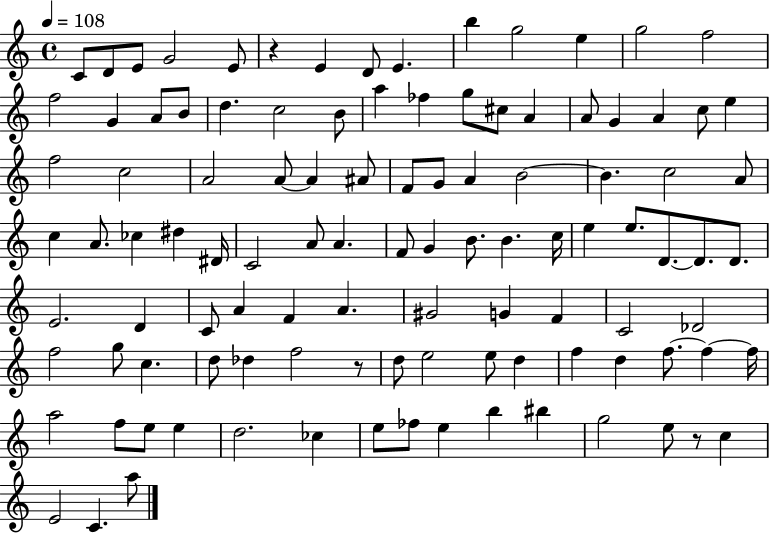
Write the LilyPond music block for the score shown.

{
  \clef treble
  \time 4/4
  \defaultTimeSignature
  \key c \major
  \tempo 4 = 108
  c'8 d'8 e'8 g'2 e'8 | r4 e'4 d'8 e'4. | b''4 g''2 e''4 | g''2 f''2 | \break f''2 g'4 a'8 b'8 | d''4. c''2 b'8 | a''4 fes''4 g''8 cis''8 a'4 | a'8 g'4 a'4 c''8 e''4 | \break f''2 c''2 | a'2 a'8~ a'4 ais'8 | f'8 g'8 a'4 b'2~ | b'4. c''2 a'8 | \break c''4 a'8. ces''4 dis''4 dis'16 | c'2 a'8 a'4. | f'8 g'4 b'8. b'4. c''16 | e''4 e''8. d'8.~ d'8. d'8. | \break e'2. d'4 | c'8 a'4 f'4 a'4. | gis'2 g'4 f'4 | c'2 des'2 | \break f''2 g''8 c''4. | d''8 des''4 f''2 r8 | d''8 e''2 e''8 d''4 | f''4 d''4 f''8.~ f''4~ f''16 | \break a''2 f''8 e''8 e''4 | d''2. ces''4 | e''8 fes''8 e''4 b''4 bis''4 | g''2 e''8 r8 c''4 | \break e'2 c'4. a''8 | \bar "|."
}